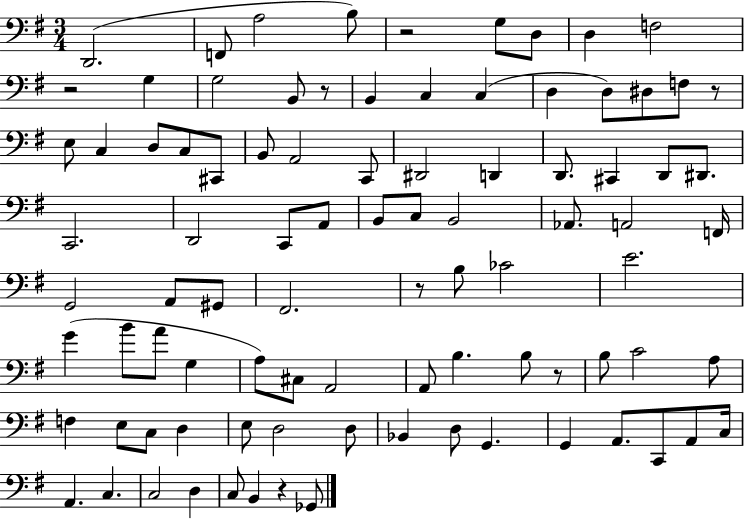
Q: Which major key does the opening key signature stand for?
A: G major